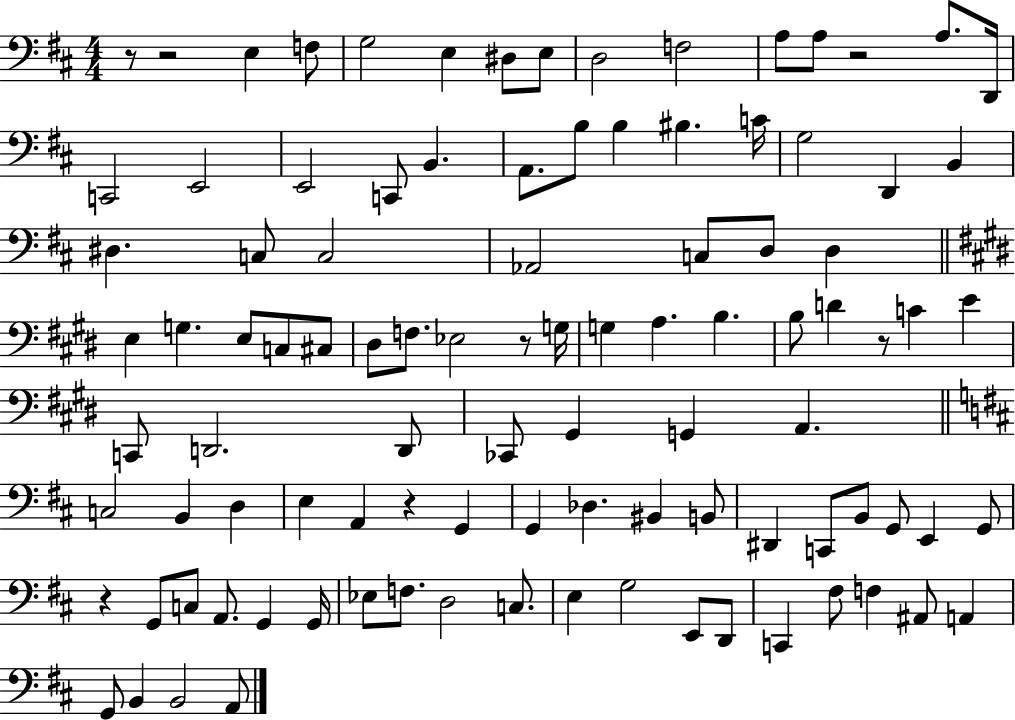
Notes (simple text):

R/e R/h E3/q F3/e G3/h E3/q D#3/e E3/e D3/h F3/h A3/e A3/e R/h A3/e. D2/s C2/h E2/h E2/h C2/e B2/q. A2/e. B3/e B3/q B#3/q. C4/s G3/h D2/q B2/q D#3/q. C3/e C3/h Ab2/h C3/e D3/e D3/q E3/q G3/q. E3/e C3/e C#3/e D#3/e F3/e. Eb3/h R/e G3/s G3/q A3/q. B3/q. B3/e D4/q R/e C4/q E4/q C2/e D2/h. D2/e Cb2/e G#2/q G2/q A2/q. C3/h B2/q D3/q E3/q A2/q R/q G2/q G2/q Db3/q. B#2/q B2/e D#2/q C2/e B2/e G2/e E2/q G2/e R/q G2/e C3/e A2/e. G2/q G2/s Eb3/e F3/e. D3/h C3/e. E3/q G3/h E2/e D2/e C2/q F#3/e F3/q A#2/e A2/q G2/e B2/q B2/h A2/e